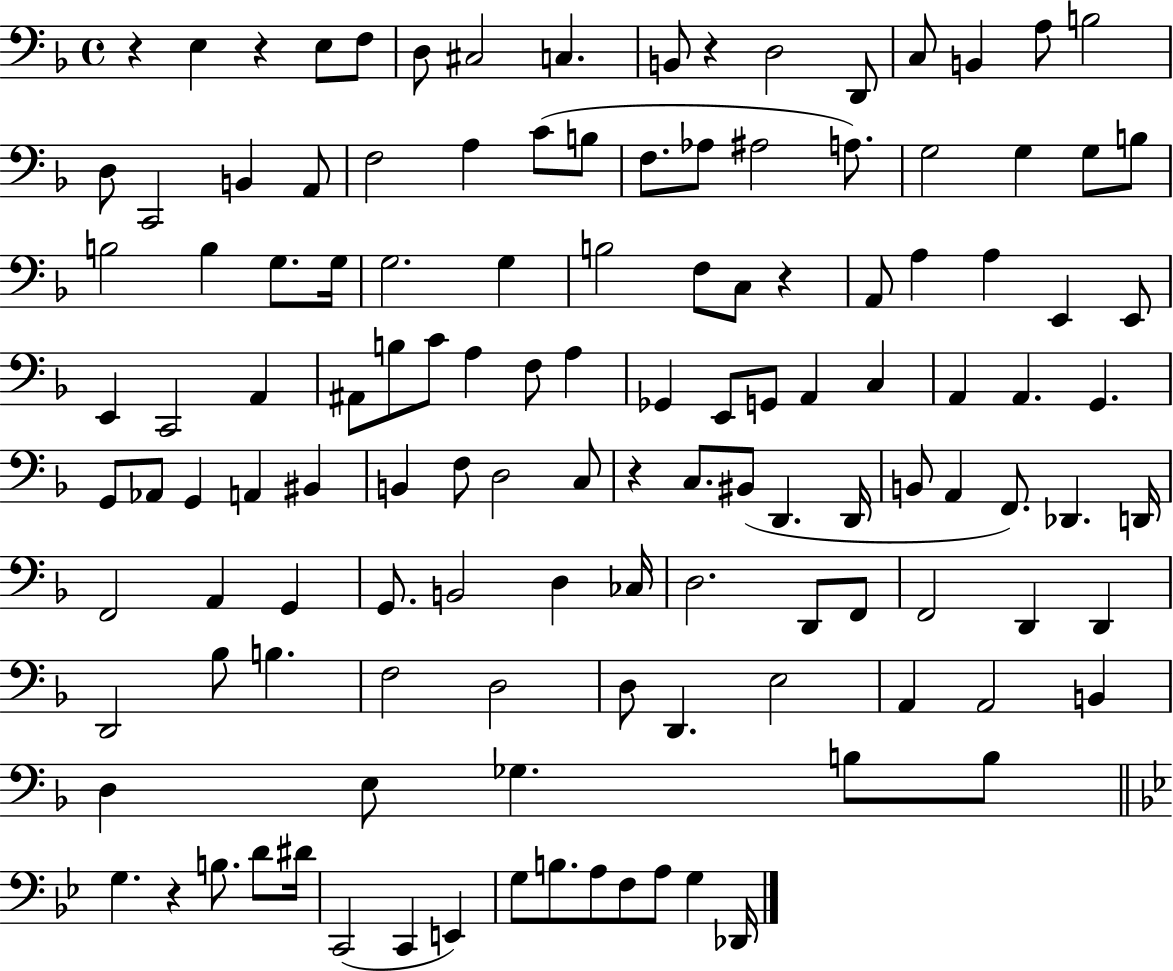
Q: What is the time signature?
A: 4/4